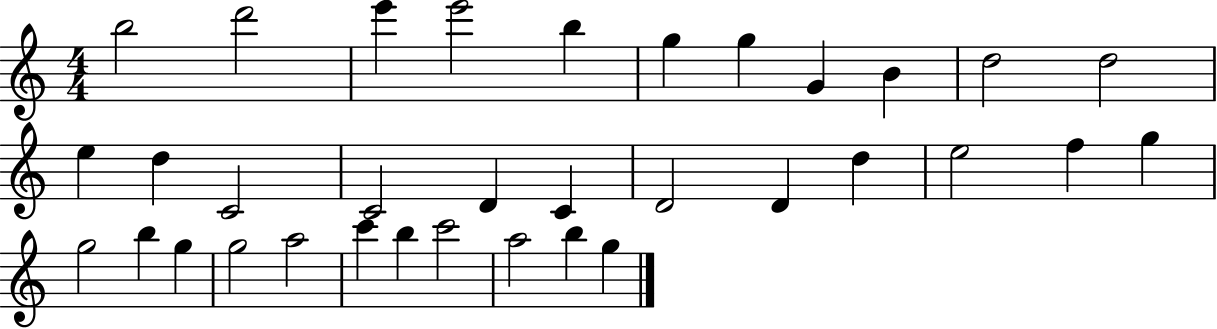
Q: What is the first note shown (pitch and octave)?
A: B5